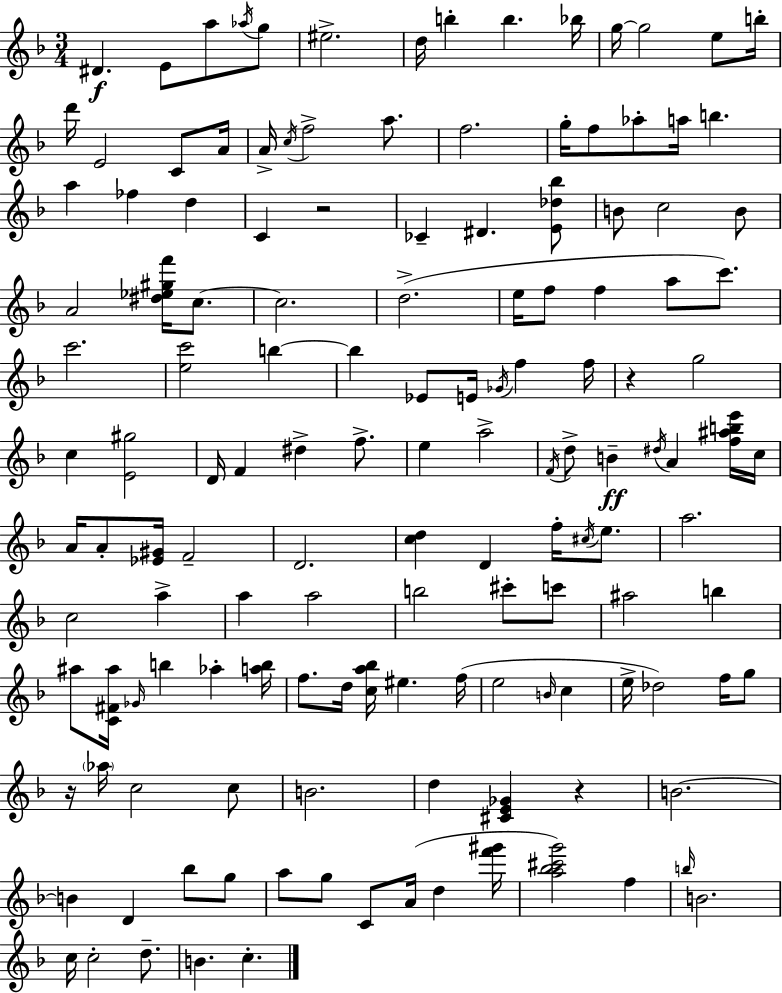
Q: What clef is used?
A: treble